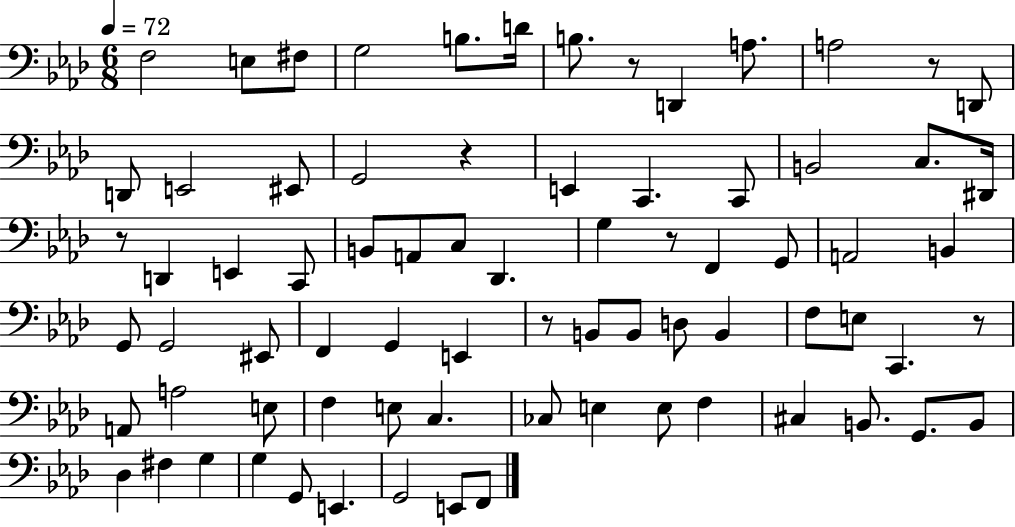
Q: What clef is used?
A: bass